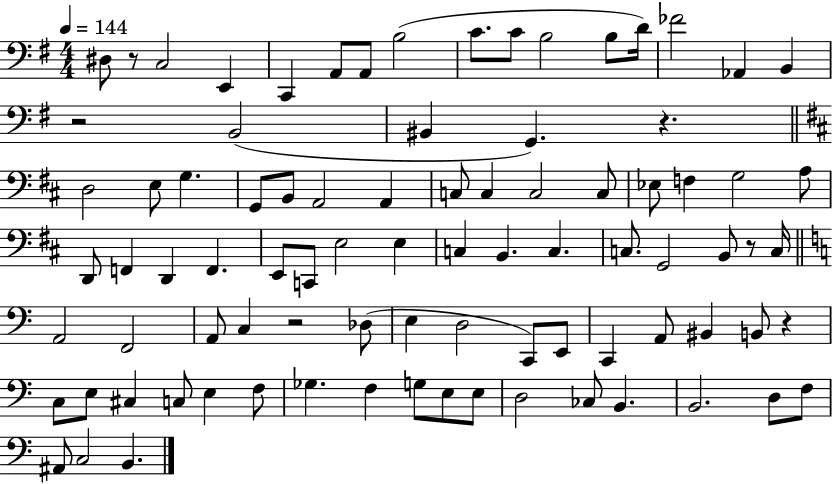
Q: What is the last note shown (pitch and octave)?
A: B2